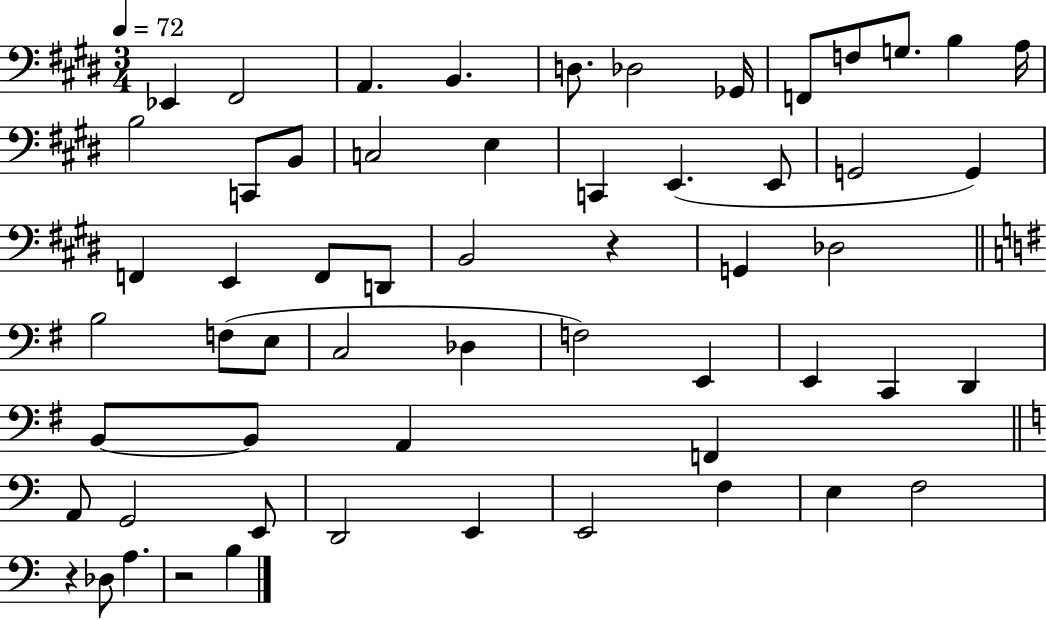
X:1
T:
M:3/4
L:1/8
Q:1/4=72
K:E clef=bass
_E,,2 F,,4 | A,,3 B,,3 | =D,3/2 _D,4 _G,,/2 | =F,, =F, =G,3/2 B,2 A,/2 |
B,4 =C,, B,, | =C,4 E,2 | =C,,2 (E,,3 E,, | =G,,4 =G,,2) |
=F,,2 E,,2 =F,, =D,, | B,,4 z2 | =G,,2 _D,4 ||
K:G clef=bass
B,4 (=F, E, | C,4 _D,2 | =F,4) E,,2 | E,,2 C,,2 D,,2 |
B,,- B,, A,,2 =F,,2 ||
K:C clef=bass
A,, G,,4 E,, | D,,4 E,,2 | E,,4 F,2 | E,2 F,4 |
z2 _D, A,3 | z4 B,2 |]